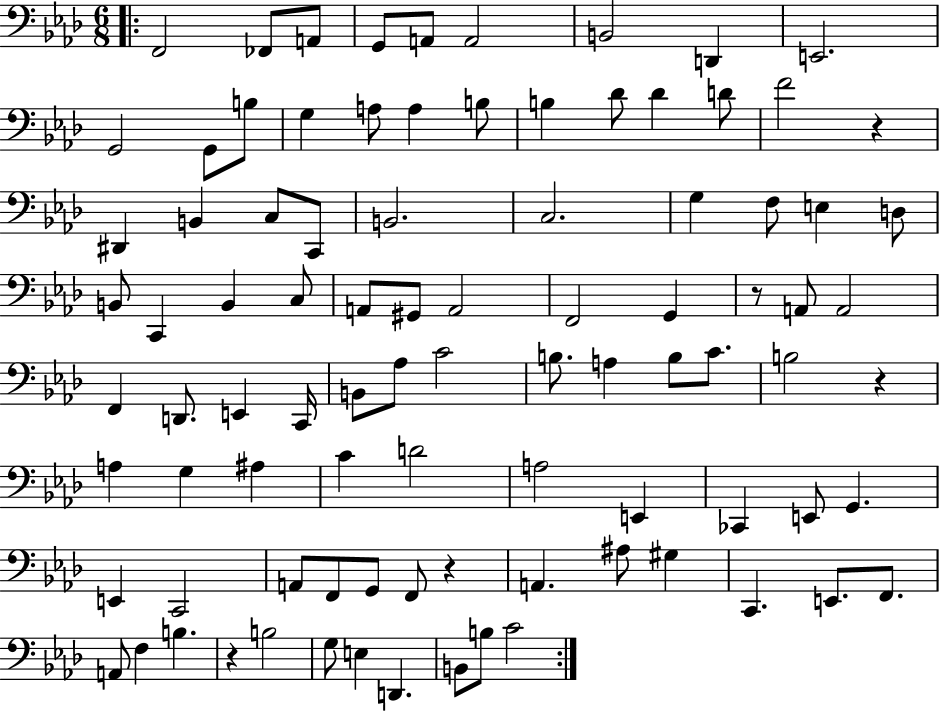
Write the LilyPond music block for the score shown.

{
  \clef bass
  \numericTimeSignature
  \time 6/8
  \key aes \major
  \repeat volta 2 { \bar ".|:" f,2 fes,8 a,8 | g,8 a,8 a,2 | b,2 d,4 | e,2. | \break g,2 g,8 b8 | g4 a8 a4 b8 | b4 des'8 des'4 d'8 | f'2 r4 | \break dis,4 b,4 c8 c,8 | b,2. | c2. | g4 f8 e4 d8 | \break b,8 c,4 b,4 c8 | a,8 gis,8 a,2 | f,2 g,4 | r8 a,8 a,2 | \break f,4 d,8. e,4 c,16 | b,8 aes8 c'2 | b8. a4 b8 c'8. | b2 r4 | \break a4 g4 ais4 | c'4 d'2 | a2 e,4 | ces,4 e,8 g,4. | \break e,4 c,2 | a,8 f,8 g,8 f,8 r4 | a,4. ais8 gis4 | c,4. e,8. f,8. | \break a,8 f4 b4. | r4 b2 | g8 e4 d,4. | b,8 b8 c'2 | \break }
}